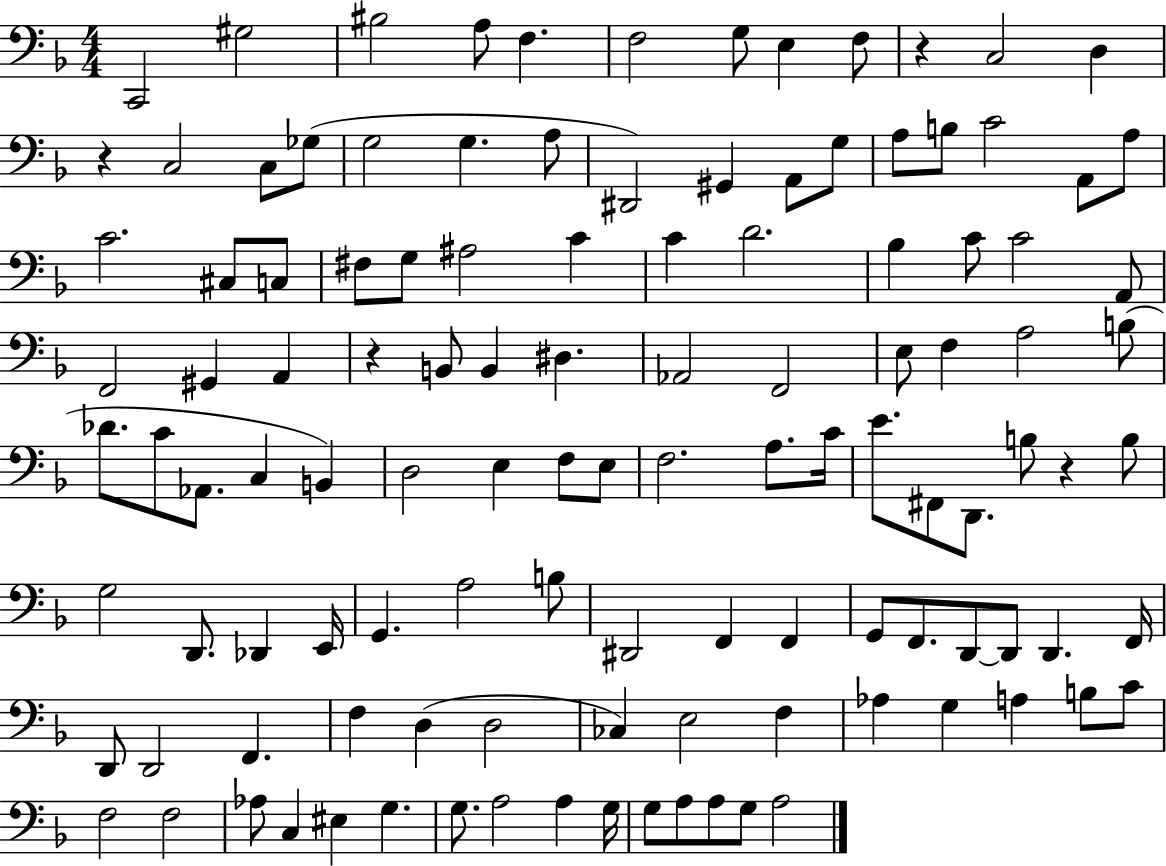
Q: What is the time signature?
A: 4/4